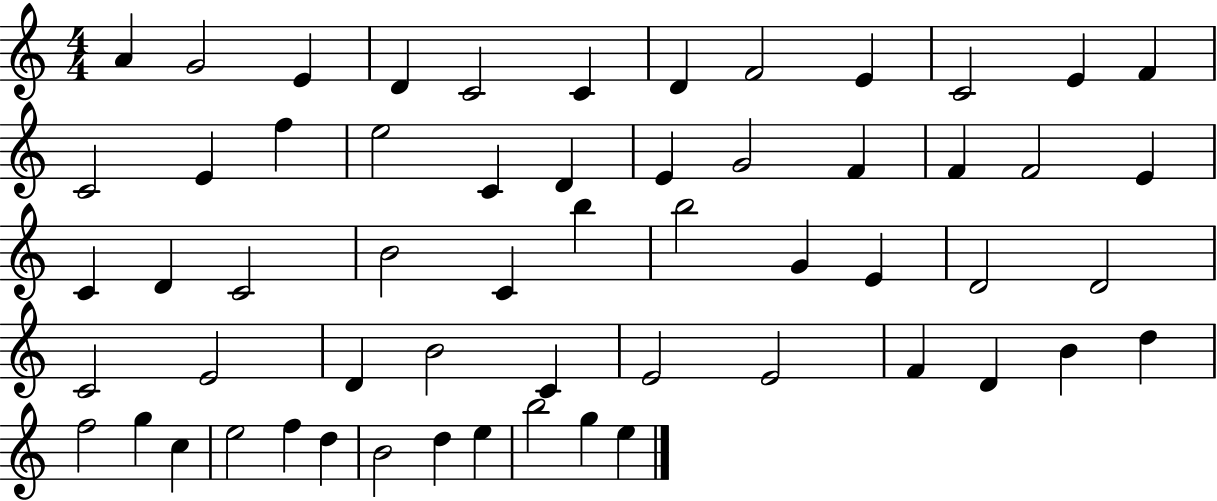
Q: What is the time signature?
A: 4/4